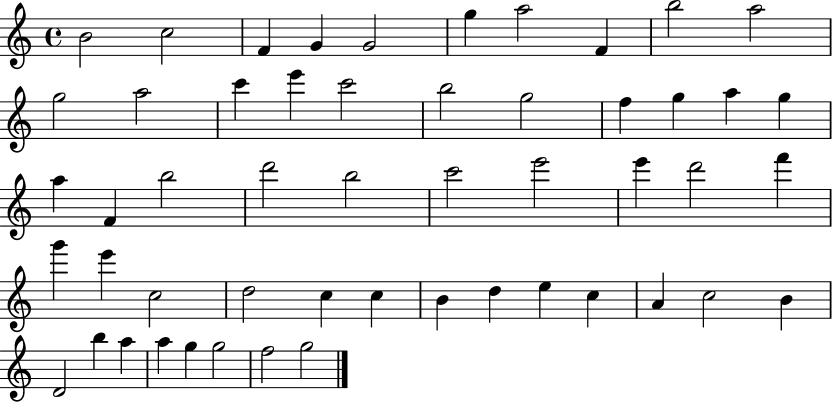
X:1
T:
M:C
L:1/8
K:C
B4 c4 | F2 G2 G4 | g2 a4 F2 | b4 a4 |
g4 a4 | c'2 e'2 c'4 | b4 g4 | f2 g2 a2 g2 |
a2 F2 b4 | d'4 b4 | c'4 e'4 | e'2 d'4 f'2 |
g'2 e'2 c4 | d4 c2 c2 | B2 d2 e2 c2 | A2 c4 B2 |
D4 b2 a2 | a2 g2 g4 | f4 g4 |]